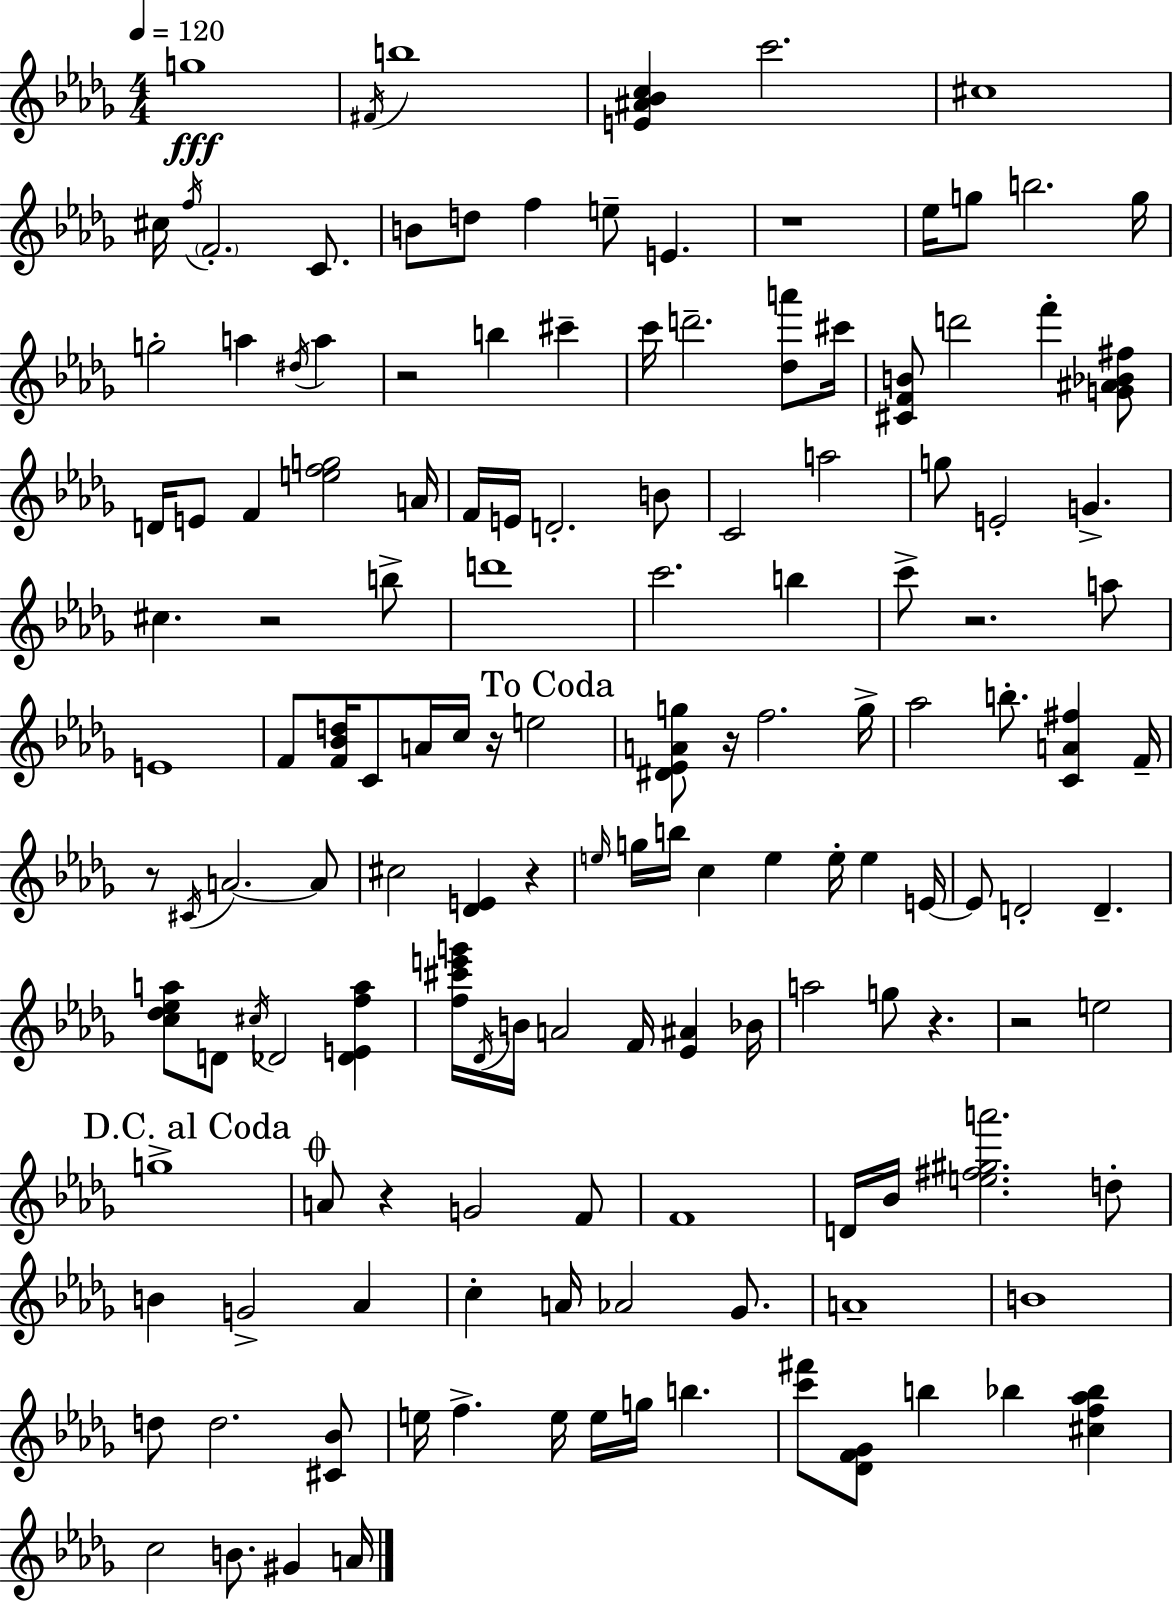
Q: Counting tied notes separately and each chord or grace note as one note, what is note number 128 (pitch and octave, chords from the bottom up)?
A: [Db4,F4,Gb4]